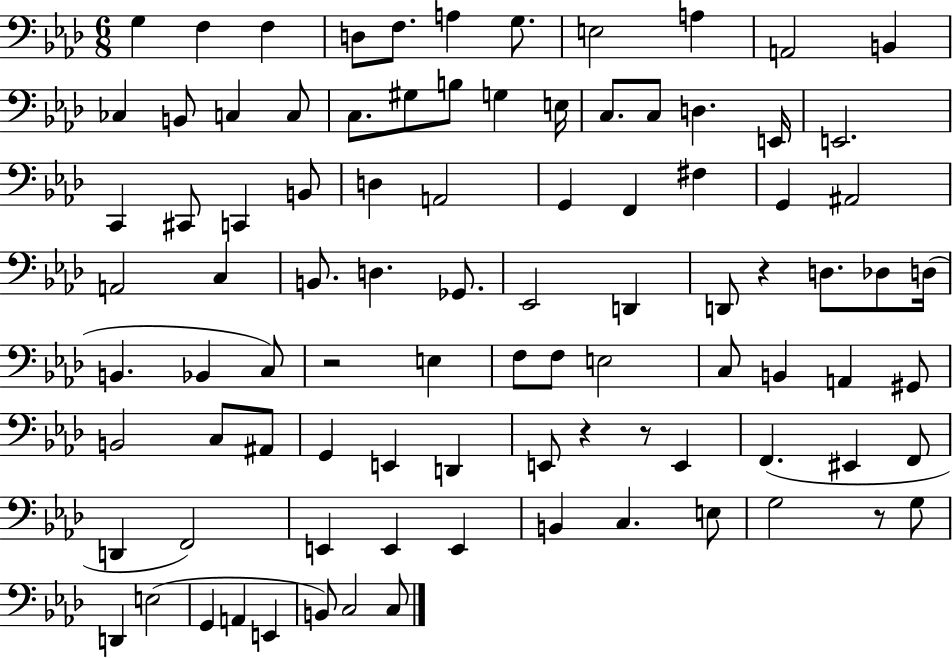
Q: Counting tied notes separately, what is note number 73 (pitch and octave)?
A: E2